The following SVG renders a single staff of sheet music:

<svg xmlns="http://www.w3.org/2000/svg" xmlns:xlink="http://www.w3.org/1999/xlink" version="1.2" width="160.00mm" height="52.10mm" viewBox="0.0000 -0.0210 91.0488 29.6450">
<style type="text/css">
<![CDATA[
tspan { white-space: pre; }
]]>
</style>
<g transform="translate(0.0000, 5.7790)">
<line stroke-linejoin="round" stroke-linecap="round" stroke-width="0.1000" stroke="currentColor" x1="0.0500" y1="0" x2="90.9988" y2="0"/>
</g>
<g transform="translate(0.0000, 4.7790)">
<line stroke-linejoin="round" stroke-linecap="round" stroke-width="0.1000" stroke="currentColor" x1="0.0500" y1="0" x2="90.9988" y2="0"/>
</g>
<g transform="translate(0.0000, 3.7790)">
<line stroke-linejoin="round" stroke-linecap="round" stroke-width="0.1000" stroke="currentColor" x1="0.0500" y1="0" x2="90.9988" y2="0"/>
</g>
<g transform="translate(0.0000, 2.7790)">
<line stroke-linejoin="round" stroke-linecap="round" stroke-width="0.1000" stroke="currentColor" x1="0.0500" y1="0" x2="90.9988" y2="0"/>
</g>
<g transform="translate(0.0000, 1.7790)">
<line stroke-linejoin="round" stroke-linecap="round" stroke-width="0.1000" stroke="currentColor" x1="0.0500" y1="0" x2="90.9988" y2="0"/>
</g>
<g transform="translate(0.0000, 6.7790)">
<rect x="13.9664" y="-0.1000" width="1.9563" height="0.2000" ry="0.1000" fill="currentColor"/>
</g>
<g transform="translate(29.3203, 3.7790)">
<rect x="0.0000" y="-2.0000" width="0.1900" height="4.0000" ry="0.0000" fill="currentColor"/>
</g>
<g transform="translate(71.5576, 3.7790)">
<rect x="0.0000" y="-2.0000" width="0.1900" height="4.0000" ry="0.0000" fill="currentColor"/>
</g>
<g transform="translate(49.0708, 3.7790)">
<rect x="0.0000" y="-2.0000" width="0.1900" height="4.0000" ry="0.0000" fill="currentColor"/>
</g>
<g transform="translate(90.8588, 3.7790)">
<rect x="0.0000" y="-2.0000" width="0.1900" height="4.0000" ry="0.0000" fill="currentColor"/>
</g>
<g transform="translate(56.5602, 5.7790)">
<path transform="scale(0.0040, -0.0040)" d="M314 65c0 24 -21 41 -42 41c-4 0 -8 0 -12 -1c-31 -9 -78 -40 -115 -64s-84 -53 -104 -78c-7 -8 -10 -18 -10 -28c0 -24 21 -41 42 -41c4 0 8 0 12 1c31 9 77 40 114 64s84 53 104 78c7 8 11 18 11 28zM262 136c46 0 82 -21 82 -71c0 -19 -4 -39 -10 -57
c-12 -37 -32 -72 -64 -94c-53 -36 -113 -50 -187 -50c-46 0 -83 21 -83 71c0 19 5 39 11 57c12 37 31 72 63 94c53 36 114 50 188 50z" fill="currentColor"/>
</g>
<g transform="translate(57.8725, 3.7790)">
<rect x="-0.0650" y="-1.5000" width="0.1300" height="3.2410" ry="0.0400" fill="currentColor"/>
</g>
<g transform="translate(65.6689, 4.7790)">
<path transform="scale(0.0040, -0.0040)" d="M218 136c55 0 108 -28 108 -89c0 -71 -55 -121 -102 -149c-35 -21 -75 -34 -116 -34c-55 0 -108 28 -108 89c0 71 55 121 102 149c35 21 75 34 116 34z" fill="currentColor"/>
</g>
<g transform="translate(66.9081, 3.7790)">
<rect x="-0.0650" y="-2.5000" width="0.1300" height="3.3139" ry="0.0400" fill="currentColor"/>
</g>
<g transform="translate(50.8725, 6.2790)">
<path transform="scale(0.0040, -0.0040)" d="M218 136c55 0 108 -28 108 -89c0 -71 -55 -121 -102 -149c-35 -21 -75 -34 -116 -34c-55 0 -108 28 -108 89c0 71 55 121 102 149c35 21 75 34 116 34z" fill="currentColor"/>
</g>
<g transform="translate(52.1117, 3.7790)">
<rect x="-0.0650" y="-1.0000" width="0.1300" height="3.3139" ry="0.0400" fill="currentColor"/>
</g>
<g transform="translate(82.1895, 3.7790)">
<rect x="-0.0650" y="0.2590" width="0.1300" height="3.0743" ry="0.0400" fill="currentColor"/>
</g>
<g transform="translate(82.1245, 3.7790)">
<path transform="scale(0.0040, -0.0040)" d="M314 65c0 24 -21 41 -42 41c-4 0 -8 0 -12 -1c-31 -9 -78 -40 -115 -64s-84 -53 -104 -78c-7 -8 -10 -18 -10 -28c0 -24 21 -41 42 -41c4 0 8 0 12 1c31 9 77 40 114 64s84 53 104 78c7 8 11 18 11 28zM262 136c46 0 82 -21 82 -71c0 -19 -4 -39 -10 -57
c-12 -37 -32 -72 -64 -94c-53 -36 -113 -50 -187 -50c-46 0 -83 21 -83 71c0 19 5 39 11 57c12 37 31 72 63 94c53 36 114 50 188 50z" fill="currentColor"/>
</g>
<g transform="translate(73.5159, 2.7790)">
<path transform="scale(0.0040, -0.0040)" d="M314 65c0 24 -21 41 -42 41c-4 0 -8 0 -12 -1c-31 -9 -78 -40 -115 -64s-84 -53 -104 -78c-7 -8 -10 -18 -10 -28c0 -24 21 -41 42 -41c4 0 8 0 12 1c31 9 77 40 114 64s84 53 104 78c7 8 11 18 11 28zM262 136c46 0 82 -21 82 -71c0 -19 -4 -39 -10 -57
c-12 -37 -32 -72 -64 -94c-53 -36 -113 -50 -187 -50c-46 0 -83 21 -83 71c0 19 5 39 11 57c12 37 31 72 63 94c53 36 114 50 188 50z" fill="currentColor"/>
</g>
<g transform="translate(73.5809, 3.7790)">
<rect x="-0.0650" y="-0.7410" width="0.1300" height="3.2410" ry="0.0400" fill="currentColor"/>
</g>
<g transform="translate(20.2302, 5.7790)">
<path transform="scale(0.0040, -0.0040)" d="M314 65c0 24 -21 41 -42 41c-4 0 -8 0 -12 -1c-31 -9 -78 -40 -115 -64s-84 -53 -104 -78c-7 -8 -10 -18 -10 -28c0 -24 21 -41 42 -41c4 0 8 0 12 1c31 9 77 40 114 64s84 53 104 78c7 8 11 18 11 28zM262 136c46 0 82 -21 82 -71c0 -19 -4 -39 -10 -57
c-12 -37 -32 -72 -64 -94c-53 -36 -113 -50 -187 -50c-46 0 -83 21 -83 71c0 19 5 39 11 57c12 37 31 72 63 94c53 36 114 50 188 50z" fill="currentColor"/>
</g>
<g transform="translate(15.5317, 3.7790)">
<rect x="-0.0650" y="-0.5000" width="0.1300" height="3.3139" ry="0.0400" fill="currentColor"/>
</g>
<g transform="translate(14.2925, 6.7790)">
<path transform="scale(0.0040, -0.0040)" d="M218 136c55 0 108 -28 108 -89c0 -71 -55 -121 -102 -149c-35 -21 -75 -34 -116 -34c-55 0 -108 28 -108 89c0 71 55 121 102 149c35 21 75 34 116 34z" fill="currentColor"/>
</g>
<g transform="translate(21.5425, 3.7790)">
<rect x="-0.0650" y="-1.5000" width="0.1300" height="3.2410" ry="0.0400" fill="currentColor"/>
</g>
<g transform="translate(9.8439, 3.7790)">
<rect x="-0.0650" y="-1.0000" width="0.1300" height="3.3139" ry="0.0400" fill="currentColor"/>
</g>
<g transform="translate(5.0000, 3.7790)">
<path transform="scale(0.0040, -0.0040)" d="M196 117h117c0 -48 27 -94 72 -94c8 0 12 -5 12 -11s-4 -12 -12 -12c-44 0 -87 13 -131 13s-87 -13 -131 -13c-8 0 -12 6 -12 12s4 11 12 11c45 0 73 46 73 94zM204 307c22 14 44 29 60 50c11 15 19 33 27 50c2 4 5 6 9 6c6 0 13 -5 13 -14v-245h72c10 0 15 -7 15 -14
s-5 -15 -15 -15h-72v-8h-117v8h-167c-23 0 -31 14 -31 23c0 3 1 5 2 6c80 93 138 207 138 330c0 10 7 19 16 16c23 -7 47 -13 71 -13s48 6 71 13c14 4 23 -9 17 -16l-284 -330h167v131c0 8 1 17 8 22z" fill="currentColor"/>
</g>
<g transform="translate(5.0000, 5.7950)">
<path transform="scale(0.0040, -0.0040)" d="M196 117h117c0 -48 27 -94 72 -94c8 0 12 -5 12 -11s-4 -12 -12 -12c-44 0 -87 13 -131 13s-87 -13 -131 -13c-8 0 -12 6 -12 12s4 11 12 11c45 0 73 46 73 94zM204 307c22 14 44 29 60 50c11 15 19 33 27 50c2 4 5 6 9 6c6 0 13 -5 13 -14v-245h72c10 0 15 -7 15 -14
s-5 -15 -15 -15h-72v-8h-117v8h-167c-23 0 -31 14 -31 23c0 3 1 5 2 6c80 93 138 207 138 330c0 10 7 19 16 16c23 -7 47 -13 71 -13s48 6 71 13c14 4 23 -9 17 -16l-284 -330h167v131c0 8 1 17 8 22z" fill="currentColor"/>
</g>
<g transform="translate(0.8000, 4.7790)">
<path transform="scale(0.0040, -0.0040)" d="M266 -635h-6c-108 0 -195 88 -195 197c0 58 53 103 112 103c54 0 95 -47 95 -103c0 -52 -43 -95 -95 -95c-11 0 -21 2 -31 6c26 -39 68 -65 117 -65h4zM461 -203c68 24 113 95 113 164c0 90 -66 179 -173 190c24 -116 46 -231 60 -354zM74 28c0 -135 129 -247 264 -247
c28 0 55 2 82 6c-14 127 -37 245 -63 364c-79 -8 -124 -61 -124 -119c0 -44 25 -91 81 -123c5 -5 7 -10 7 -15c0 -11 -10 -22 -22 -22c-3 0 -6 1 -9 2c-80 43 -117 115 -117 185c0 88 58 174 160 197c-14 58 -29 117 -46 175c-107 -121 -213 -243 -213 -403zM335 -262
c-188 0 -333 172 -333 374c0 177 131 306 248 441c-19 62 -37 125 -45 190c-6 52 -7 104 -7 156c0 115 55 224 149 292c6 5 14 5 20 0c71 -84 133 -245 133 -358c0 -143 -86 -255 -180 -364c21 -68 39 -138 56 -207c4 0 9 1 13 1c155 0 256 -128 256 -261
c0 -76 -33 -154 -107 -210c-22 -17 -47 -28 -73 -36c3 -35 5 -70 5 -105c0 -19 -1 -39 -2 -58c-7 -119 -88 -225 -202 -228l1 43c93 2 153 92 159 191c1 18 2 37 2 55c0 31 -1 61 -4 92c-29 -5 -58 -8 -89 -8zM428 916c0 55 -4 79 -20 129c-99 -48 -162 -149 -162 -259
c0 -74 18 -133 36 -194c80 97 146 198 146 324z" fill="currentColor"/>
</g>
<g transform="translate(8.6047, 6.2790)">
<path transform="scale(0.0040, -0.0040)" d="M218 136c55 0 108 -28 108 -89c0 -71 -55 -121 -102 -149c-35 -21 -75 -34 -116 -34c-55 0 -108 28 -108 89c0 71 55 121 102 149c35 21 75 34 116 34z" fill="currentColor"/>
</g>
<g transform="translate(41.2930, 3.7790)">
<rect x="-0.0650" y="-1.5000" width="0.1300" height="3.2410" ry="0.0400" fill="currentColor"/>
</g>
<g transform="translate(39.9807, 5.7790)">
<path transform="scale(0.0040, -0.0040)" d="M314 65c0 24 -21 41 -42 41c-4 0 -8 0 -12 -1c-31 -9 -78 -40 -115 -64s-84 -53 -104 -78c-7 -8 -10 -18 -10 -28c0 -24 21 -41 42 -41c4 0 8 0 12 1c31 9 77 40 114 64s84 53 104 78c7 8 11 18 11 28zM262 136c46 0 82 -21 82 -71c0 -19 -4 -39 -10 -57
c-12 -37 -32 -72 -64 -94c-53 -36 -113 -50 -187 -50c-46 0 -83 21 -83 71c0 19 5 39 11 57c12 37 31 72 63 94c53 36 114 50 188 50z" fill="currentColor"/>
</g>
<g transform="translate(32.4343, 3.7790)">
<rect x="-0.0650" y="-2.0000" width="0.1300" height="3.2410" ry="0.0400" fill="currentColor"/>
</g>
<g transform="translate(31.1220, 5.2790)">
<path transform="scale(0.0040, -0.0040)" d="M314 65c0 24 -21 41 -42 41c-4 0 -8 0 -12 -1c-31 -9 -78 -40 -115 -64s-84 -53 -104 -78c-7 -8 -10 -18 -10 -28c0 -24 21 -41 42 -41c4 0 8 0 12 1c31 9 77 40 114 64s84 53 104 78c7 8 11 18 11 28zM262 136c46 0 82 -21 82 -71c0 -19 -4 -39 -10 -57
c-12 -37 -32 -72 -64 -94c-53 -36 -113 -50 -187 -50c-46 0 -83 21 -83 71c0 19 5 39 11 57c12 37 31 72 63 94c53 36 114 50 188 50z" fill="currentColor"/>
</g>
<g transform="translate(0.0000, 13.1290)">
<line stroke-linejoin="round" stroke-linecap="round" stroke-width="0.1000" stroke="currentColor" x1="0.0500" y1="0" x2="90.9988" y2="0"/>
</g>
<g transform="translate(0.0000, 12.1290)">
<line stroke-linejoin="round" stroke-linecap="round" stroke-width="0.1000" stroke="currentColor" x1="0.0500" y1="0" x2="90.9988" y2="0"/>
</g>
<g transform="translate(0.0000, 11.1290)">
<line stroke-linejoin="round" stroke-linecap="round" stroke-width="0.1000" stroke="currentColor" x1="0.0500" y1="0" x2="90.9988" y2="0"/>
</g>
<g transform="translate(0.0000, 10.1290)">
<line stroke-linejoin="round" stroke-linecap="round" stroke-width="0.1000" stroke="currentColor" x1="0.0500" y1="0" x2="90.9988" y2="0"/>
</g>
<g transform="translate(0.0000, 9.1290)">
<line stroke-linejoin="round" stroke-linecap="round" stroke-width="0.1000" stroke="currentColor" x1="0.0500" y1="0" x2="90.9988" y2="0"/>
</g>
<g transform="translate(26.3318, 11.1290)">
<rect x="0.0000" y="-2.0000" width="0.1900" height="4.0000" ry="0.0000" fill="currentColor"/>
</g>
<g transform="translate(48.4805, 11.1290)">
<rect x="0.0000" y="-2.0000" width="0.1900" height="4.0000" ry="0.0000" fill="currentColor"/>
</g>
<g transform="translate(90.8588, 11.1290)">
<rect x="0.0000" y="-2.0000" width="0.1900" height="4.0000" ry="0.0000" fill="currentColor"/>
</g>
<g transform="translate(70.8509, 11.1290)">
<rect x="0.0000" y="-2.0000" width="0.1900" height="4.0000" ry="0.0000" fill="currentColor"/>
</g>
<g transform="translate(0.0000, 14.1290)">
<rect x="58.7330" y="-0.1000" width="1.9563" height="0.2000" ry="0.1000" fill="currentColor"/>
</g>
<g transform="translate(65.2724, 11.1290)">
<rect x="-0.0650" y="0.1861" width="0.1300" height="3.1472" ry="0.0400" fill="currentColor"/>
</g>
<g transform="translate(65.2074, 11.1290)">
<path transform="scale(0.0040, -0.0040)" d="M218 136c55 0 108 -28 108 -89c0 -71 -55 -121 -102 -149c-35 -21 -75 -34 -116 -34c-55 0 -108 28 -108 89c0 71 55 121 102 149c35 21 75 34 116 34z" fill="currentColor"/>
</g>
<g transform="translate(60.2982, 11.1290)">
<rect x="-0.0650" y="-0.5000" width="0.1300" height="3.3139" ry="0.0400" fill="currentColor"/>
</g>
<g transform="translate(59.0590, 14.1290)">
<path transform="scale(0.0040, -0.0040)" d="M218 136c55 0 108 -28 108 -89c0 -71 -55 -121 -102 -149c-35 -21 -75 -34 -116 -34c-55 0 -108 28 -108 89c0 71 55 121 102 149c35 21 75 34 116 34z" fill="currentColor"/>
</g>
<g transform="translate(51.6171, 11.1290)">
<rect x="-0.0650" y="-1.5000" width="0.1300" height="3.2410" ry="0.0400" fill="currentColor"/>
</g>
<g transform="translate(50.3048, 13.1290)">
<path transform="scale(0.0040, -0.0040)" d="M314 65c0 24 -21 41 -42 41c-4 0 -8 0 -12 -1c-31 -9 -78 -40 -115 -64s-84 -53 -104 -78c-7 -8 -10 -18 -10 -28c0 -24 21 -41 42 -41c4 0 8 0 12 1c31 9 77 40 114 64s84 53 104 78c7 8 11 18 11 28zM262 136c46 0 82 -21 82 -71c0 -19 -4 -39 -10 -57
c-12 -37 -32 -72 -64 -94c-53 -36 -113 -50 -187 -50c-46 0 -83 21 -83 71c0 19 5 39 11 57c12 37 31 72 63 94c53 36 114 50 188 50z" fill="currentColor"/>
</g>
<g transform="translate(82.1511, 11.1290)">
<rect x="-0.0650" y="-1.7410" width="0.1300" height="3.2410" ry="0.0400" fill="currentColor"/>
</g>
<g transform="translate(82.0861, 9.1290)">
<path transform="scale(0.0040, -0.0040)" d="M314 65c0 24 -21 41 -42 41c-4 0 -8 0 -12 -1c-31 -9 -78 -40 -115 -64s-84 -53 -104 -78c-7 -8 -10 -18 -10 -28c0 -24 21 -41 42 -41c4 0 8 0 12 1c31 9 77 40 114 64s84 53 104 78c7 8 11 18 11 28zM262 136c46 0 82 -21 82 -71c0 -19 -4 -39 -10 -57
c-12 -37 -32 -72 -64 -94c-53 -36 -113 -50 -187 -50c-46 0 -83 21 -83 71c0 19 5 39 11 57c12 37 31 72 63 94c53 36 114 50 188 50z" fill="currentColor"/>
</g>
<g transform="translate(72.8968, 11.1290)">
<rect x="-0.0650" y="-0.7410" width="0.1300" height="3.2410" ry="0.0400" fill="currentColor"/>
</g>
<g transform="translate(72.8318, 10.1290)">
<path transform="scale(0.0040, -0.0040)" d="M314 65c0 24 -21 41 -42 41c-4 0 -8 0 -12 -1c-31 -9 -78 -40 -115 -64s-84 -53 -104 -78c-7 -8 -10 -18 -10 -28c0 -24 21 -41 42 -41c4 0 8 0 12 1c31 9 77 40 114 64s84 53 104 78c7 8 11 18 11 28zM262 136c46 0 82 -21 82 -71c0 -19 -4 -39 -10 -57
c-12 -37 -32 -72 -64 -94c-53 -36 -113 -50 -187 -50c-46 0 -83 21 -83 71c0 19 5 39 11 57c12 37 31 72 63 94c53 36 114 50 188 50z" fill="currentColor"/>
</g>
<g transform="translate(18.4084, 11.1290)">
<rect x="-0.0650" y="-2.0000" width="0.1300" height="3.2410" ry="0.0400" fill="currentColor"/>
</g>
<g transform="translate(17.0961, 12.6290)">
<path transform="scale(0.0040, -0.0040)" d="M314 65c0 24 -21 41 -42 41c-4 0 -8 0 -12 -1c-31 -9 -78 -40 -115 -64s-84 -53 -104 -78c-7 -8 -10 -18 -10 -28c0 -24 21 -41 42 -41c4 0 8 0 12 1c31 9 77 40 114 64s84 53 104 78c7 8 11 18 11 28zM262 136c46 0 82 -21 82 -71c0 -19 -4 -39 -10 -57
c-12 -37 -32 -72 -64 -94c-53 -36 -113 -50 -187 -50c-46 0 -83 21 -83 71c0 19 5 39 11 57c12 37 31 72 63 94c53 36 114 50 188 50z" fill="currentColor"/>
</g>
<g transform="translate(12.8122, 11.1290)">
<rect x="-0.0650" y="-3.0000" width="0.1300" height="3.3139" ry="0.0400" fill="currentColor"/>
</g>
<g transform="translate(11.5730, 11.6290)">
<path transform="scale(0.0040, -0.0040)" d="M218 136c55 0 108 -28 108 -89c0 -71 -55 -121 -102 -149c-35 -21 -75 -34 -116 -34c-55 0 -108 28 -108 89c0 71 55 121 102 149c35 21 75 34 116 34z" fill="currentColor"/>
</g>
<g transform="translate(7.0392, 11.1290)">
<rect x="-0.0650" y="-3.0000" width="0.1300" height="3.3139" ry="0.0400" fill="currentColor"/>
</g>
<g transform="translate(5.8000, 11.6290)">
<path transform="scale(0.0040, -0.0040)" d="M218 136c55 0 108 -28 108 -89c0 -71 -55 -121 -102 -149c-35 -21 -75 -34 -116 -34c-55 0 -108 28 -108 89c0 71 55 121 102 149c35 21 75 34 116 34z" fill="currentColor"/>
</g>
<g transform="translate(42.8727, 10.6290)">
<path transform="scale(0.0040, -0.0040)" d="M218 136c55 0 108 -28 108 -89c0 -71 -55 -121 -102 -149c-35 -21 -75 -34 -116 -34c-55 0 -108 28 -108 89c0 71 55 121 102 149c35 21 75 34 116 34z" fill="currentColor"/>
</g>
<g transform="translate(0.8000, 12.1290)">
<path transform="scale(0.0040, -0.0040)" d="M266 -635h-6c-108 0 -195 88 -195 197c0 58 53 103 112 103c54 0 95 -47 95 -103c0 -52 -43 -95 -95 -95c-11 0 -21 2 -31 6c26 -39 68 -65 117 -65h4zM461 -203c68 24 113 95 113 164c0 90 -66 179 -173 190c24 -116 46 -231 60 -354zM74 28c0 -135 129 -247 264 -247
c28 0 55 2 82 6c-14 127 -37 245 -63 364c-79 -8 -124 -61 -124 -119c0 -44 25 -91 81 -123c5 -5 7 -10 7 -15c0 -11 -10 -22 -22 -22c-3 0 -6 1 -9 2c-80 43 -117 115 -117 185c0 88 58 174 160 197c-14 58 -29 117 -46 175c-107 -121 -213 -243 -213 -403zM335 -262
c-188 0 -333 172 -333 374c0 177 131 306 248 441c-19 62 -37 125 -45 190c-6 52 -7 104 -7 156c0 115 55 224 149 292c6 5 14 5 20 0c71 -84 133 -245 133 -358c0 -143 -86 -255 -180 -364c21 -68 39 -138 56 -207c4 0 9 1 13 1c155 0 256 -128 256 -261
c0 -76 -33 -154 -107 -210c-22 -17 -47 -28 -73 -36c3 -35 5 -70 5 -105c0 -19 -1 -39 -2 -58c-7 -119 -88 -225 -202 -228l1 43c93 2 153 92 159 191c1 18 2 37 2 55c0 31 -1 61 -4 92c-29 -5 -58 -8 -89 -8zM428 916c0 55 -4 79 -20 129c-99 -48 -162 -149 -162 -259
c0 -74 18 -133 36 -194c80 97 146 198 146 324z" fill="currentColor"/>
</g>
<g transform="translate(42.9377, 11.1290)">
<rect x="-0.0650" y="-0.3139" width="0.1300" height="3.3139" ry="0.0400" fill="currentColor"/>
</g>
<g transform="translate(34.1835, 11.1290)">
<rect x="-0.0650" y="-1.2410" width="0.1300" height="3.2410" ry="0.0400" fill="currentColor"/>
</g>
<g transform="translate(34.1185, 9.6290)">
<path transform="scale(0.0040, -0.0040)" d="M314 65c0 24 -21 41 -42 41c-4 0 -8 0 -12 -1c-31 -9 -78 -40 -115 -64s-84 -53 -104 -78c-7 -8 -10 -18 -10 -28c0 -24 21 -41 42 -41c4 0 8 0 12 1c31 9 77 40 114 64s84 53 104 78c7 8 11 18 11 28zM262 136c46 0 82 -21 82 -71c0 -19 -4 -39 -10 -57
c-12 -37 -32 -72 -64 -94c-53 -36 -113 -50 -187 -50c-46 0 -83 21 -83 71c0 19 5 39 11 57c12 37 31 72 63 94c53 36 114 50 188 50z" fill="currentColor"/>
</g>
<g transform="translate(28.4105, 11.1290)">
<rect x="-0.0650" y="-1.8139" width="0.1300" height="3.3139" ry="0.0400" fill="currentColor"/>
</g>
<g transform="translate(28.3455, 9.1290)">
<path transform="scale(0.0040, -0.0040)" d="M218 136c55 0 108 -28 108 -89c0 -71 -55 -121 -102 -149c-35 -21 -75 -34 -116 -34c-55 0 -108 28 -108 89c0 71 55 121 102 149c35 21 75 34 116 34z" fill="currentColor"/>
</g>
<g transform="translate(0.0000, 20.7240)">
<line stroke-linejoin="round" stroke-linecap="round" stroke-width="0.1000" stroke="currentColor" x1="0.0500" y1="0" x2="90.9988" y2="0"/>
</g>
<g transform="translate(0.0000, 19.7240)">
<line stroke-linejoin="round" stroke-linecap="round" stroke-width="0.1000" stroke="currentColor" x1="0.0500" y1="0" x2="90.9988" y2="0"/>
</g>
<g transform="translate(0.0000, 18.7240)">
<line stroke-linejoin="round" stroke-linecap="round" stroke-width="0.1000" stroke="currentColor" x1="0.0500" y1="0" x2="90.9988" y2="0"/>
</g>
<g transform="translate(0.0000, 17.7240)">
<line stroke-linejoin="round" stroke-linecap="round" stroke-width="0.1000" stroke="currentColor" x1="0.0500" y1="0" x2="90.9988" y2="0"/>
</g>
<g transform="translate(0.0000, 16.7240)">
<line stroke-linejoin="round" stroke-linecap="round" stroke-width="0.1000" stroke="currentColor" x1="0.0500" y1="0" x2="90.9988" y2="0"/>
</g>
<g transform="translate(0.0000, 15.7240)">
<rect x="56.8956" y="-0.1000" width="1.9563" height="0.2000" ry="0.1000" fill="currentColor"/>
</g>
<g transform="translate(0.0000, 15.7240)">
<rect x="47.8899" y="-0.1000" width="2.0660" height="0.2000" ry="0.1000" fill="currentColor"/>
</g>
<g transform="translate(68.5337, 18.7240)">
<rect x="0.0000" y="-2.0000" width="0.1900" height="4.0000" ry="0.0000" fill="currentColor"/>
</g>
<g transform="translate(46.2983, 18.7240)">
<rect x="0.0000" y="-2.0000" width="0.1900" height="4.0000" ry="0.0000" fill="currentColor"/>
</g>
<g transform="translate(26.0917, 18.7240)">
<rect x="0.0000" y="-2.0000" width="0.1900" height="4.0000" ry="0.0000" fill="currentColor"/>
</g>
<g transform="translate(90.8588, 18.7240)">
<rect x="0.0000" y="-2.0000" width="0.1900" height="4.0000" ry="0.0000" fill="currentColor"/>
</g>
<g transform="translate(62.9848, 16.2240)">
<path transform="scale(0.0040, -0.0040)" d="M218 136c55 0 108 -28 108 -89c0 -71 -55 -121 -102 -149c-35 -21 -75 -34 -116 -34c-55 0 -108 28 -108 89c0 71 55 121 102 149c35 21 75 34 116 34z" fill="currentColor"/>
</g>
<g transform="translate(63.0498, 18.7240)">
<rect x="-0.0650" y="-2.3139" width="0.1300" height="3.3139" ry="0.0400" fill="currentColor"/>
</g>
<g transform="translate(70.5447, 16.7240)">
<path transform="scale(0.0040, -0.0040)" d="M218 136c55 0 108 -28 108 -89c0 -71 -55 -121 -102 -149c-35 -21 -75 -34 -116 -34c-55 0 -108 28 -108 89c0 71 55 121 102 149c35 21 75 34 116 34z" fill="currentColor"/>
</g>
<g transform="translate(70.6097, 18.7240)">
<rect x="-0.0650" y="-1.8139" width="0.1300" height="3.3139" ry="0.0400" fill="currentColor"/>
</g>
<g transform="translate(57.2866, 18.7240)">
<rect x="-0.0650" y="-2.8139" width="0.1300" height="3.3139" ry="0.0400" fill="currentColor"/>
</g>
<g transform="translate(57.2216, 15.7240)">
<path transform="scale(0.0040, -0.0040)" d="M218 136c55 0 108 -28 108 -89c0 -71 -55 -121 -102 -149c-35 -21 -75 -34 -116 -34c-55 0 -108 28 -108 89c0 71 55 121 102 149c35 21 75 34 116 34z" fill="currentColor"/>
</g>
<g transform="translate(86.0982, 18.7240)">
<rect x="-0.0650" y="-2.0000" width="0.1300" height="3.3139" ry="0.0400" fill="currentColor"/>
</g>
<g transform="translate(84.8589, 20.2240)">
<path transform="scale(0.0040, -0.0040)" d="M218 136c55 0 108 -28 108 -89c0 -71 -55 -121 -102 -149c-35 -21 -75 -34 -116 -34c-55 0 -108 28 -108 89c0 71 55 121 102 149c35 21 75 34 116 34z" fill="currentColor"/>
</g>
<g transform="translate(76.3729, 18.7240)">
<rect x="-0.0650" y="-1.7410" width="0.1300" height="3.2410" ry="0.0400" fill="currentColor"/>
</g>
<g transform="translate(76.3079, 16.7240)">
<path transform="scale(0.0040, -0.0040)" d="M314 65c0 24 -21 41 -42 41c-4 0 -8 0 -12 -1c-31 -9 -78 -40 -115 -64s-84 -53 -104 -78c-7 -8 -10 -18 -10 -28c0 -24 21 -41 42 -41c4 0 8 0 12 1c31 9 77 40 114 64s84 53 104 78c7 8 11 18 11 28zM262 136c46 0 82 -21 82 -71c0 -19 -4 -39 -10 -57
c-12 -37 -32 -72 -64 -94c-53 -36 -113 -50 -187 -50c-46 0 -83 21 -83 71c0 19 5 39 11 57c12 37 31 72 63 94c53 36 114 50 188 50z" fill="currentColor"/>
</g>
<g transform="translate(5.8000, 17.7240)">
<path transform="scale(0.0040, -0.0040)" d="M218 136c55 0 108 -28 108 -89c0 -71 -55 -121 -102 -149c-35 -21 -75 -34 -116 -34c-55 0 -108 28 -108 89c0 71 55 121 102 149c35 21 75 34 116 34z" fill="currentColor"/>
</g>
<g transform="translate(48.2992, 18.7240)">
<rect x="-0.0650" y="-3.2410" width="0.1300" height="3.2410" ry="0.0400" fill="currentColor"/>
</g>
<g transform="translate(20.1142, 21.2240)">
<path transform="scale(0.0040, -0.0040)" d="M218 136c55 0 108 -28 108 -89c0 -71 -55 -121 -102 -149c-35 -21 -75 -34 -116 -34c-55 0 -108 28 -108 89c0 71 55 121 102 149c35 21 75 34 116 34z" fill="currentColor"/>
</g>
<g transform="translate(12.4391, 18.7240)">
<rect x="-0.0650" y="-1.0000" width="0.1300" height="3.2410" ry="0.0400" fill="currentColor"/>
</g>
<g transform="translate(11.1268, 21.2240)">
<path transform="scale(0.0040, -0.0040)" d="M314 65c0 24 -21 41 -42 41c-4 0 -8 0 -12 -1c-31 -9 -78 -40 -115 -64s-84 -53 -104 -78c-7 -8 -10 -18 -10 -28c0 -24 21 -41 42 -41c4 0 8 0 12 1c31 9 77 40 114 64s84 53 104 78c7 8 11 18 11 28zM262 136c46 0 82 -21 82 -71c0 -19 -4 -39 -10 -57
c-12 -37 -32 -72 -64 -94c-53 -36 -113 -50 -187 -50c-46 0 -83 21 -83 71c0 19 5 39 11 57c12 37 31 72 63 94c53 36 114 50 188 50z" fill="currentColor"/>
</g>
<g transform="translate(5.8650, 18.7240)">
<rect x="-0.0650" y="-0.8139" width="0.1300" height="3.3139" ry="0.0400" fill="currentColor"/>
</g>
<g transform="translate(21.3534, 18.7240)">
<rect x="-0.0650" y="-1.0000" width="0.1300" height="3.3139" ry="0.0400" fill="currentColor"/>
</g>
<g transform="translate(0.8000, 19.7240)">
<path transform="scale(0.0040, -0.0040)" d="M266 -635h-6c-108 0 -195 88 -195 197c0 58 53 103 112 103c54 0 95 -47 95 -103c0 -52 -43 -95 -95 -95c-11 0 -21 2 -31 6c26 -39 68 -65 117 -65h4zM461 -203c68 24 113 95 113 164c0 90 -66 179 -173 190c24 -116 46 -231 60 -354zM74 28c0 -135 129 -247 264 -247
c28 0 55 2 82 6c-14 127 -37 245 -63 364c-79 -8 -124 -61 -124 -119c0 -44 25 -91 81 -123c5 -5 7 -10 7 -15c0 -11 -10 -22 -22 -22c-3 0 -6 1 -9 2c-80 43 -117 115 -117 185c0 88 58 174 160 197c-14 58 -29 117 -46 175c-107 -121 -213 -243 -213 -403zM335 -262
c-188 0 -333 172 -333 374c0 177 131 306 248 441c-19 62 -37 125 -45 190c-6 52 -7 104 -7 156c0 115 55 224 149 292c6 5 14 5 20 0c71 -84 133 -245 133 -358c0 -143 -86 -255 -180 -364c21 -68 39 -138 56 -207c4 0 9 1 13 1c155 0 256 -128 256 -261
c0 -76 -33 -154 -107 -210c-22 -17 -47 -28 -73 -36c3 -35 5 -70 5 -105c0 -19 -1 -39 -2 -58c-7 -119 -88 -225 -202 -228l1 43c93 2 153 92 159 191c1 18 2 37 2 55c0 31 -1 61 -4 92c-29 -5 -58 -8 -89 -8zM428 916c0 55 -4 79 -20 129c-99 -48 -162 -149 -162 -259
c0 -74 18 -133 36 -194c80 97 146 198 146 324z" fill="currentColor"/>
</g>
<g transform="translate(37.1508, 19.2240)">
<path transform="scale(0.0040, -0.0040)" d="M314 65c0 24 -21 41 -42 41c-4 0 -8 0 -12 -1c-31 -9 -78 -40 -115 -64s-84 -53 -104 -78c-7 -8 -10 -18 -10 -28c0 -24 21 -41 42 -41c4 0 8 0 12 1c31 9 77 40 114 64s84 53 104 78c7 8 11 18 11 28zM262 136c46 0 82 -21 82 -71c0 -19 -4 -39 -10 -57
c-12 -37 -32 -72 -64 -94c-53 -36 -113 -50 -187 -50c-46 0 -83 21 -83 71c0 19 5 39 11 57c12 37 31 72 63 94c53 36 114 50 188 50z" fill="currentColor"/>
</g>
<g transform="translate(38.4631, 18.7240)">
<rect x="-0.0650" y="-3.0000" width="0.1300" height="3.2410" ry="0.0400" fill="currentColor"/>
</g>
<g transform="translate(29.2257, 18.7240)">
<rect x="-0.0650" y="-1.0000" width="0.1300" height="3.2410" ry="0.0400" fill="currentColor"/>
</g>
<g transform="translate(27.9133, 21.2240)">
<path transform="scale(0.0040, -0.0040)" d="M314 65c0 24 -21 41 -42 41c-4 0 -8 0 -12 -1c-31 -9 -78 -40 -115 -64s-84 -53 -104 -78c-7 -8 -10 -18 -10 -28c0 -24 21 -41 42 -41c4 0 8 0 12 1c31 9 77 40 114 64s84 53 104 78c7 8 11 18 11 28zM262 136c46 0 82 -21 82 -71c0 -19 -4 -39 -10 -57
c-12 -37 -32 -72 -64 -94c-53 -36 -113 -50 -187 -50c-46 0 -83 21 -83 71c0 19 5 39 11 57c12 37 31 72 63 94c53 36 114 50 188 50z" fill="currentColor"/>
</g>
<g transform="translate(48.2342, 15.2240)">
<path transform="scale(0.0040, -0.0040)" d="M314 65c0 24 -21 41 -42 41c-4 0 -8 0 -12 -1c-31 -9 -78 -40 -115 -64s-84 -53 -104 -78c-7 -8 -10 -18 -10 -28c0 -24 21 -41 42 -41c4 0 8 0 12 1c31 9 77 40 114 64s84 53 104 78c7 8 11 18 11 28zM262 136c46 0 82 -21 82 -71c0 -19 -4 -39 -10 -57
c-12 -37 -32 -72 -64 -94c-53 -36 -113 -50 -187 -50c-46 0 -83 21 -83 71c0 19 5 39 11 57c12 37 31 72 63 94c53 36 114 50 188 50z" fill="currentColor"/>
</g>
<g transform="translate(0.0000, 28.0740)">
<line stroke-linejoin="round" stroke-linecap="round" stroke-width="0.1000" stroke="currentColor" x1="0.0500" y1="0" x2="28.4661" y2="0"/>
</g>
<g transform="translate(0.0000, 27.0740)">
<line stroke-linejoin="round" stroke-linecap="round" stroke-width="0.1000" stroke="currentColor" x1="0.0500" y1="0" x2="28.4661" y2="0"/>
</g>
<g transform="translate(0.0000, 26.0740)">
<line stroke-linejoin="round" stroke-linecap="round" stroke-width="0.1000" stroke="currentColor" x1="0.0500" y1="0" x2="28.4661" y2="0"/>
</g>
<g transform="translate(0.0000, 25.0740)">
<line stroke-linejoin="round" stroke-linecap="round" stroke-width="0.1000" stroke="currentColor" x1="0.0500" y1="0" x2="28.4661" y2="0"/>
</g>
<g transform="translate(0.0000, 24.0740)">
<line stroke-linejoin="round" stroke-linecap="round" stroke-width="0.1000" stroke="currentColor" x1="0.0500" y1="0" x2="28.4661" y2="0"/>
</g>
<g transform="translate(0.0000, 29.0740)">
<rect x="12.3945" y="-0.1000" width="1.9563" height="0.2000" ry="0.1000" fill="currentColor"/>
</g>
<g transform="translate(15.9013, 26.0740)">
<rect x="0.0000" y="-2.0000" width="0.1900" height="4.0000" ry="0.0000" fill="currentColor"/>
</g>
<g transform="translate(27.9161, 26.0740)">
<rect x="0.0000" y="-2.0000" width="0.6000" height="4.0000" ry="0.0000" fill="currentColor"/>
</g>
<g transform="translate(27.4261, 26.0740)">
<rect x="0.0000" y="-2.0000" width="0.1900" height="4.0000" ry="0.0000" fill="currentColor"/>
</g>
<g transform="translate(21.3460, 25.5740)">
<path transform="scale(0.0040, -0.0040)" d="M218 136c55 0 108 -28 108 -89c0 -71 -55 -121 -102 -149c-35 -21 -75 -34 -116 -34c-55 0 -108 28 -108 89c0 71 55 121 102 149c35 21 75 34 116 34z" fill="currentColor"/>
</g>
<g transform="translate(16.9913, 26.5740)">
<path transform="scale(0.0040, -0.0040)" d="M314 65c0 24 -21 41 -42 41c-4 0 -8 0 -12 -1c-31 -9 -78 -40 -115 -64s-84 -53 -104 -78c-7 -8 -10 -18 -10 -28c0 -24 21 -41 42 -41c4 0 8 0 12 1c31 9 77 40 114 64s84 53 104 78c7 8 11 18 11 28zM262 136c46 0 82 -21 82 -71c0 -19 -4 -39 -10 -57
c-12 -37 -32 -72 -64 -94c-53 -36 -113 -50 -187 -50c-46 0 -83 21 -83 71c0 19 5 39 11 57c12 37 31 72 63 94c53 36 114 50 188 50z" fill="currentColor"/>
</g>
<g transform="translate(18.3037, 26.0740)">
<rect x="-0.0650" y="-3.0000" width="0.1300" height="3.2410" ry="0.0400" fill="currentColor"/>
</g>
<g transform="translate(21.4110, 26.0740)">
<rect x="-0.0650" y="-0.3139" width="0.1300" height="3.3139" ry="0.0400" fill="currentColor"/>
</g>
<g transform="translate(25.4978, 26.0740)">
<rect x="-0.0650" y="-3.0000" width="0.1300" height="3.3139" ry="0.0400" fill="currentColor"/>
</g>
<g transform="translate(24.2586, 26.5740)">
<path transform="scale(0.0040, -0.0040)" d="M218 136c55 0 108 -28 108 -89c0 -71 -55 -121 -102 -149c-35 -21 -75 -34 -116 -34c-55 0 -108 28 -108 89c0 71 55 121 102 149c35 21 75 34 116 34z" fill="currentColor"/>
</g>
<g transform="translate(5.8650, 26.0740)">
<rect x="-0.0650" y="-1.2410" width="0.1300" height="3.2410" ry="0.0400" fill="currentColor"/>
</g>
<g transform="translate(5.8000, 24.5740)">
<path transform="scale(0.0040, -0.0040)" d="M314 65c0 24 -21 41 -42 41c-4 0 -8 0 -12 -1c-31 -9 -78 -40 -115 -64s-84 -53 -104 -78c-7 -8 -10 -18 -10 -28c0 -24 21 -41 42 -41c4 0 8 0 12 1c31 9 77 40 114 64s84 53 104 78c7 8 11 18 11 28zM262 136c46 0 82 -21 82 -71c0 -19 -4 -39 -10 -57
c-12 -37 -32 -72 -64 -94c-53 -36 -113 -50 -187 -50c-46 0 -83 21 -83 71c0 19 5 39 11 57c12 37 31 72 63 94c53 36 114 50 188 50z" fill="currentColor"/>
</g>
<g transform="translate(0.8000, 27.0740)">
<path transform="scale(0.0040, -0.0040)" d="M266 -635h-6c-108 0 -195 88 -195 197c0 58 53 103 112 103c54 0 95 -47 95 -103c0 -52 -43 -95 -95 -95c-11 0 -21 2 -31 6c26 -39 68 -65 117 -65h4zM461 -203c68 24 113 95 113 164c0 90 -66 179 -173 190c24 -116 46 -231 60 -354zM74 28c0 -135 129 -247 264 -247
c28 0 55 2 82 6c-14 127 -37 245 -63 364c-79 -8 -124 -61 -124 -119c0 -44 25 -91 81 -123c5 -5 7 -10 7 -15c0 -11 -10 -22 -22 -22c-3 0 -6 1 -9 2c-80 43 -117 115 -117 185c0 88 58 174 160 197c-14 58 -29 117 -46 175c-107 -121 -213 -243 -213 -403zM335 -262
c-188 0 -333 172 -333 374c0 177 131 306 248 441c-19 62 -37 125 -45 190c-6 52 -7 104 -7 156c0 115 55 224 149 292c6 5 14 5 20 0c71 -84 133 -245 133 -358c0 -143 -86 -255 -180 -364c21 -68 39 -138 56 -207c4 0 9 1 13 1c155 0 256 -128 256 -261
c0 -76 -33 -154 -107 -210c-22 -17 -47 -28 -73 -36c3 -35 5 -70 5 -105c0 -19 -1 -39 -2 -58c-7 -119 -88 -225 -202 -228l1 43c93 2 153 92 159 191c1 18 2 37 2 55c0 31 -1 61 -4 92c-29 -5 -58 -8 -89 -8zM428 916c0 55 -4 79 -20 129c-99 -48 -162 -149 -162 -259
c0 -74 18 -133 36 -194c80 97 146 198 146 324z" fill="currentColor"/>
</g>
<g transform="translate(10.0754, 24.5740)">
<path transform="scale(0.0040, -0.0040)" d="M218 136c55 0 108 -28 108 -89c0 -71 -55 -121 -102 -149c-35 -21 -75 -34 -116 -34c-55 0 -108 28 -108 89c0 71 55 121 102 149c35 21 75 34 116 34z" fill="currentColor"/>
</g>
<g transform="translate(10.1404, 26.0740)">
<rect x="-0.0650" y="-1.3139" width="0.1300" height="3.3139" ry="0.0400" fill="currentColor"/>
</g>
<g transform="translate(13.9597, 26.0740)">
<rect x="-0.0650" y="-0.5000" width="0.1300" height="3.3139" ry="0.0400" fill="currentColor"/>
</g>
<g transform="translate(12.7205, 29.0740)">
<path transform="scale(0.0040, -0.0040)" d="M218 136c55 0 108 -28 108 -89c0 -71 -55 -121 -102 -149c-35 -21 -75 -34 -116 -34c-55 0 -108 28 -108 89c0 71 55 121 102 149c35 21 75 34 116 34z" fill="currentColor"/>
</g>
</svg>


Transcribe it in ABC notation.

X:1
T:
M:4/4
L:1/8
K:C
D2 C2 E4 | F4 E4 | D2 E4 G2 | d4 B4 |
A2 A2 F4 | f2 e4 c2 | E4 C2 B2 | d4 f4 |
d2 D4 D2 | D4 A4 | b4 a2 g2 | f2 f4 F2 |
e4 e2 C2 | A4 c2 A2 |]